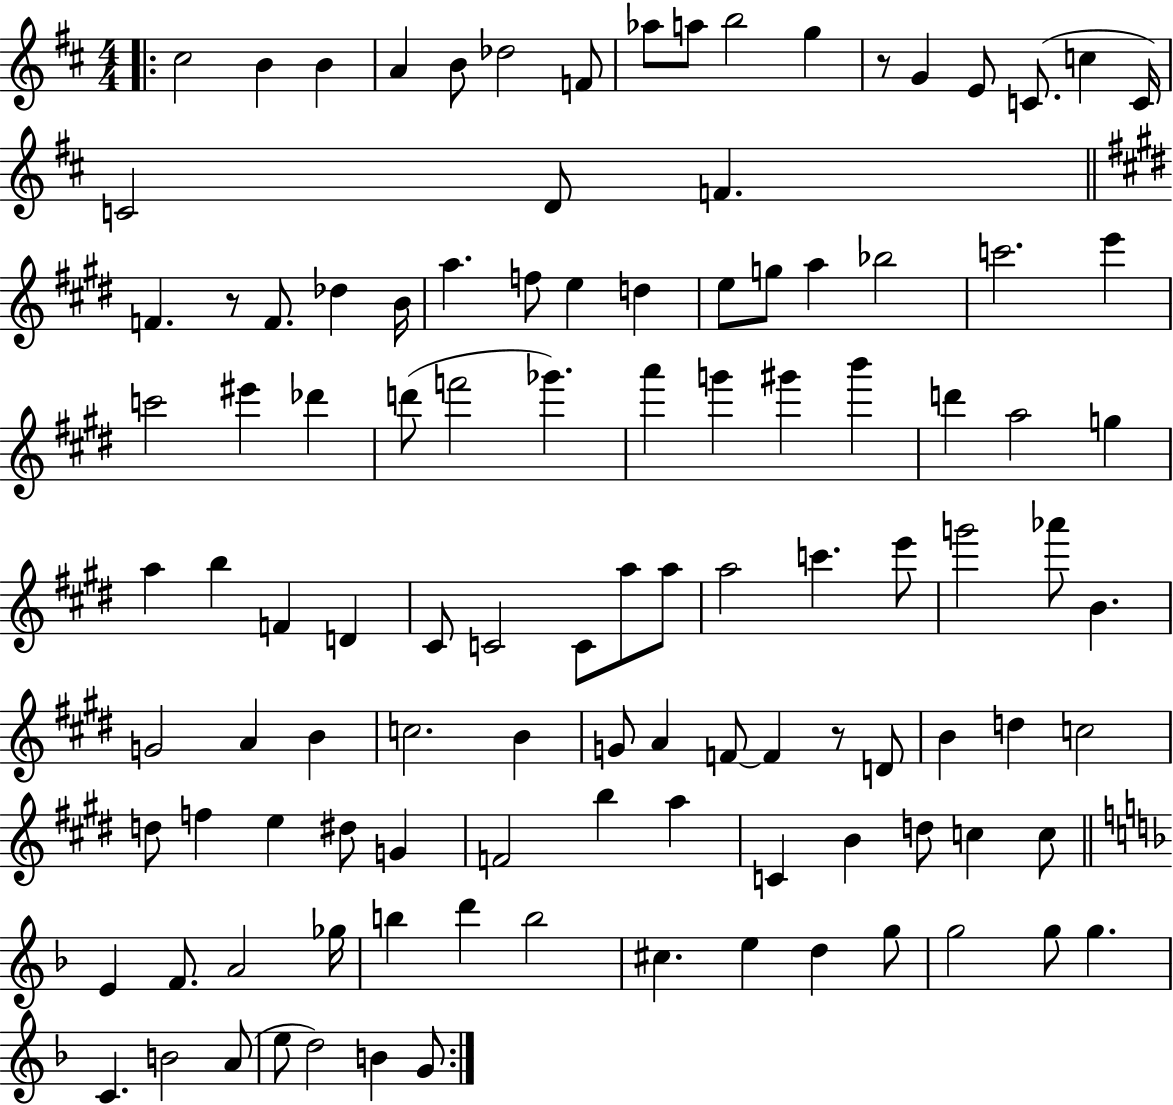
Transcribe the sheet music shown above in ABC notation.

X:1
T:
M:4/4
L:1/8
K:D
|: c4 B2 B2 | A2 B _d4 =F | _a =a b4 g2 | z G2 E (=C3/2 =c2 =C/2) |
=C4 D =F3 ||
K:E
=F3 z =F3/2 _d2 B/2 | a3 =f e2 =d2 | e =g a2 _b4 | =c'6 e'2 |
=c'4 ^e'2 _d'2 | (=d' =f'4 _g'3) | a'2 =g'2 ^g'2 b'2 | =d'2 a4 =g2 |
a2 b2 =F2 =D2 | C =C4 =C a a | a4 =c'3 e' | =g'4 _a' B3 |
=G4 A2 B2 | =c6 B2 | =G A2 =F- =F2 z =D | B2 =d2 =c4 |
=d =f2 e2 ^d =G2 | =F4 b2 a2 | =C2 B2 =d =c2 =c ||
K:F
E2 F3/2 A4 _g/2 | =b2 d'2 =b4 | ^c3 e2 d2 g | g4 g g3 |
C3 =B4 (A | e d4) =B2 G :|